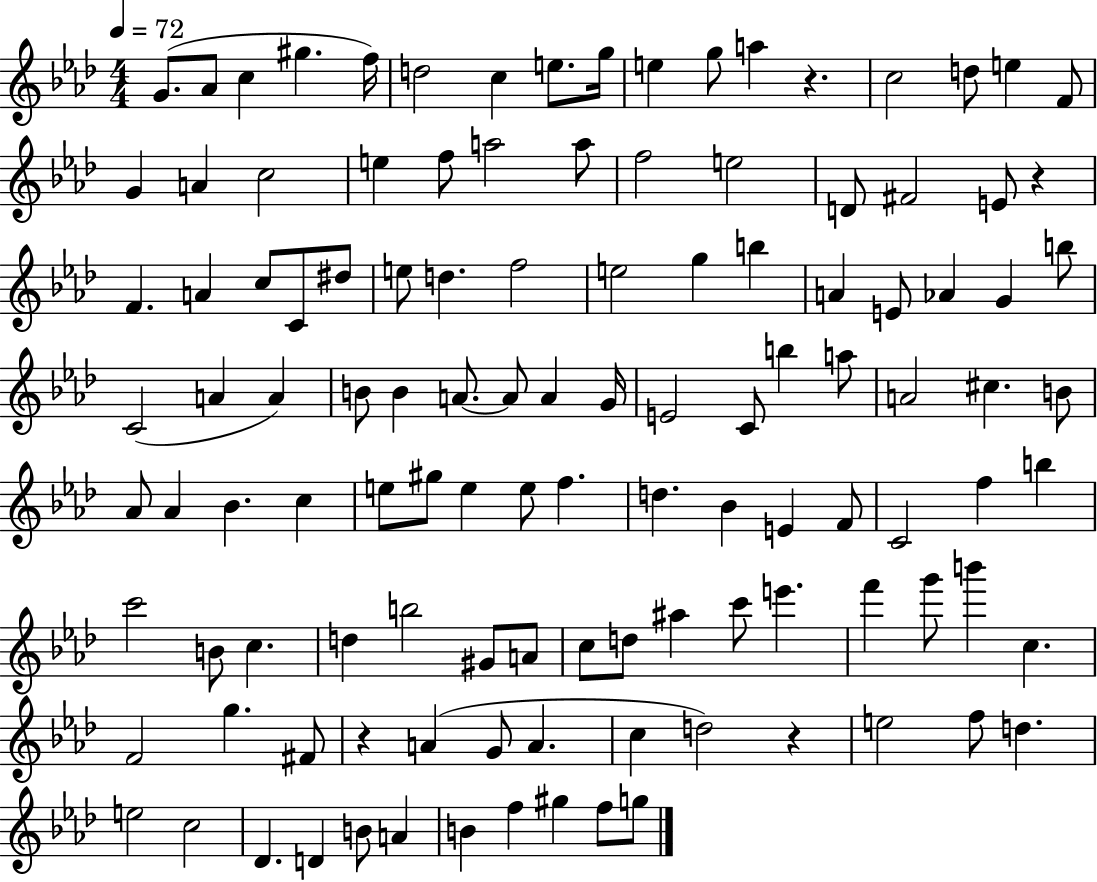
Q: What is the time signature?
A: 4/4